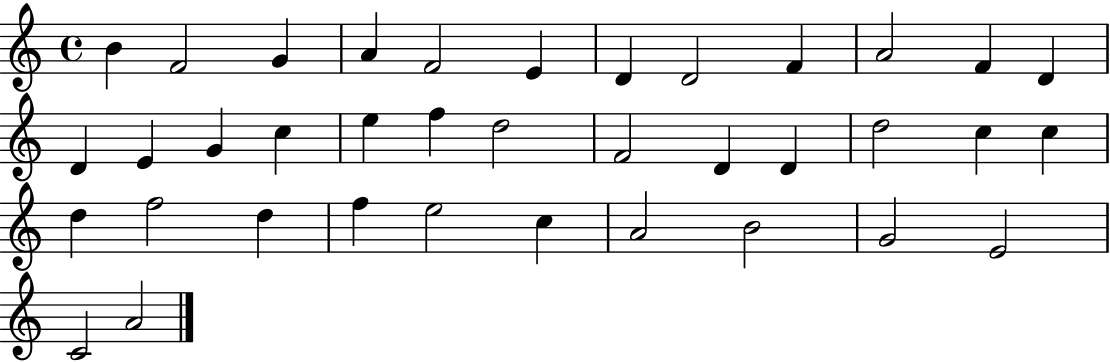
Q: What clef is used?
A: treble